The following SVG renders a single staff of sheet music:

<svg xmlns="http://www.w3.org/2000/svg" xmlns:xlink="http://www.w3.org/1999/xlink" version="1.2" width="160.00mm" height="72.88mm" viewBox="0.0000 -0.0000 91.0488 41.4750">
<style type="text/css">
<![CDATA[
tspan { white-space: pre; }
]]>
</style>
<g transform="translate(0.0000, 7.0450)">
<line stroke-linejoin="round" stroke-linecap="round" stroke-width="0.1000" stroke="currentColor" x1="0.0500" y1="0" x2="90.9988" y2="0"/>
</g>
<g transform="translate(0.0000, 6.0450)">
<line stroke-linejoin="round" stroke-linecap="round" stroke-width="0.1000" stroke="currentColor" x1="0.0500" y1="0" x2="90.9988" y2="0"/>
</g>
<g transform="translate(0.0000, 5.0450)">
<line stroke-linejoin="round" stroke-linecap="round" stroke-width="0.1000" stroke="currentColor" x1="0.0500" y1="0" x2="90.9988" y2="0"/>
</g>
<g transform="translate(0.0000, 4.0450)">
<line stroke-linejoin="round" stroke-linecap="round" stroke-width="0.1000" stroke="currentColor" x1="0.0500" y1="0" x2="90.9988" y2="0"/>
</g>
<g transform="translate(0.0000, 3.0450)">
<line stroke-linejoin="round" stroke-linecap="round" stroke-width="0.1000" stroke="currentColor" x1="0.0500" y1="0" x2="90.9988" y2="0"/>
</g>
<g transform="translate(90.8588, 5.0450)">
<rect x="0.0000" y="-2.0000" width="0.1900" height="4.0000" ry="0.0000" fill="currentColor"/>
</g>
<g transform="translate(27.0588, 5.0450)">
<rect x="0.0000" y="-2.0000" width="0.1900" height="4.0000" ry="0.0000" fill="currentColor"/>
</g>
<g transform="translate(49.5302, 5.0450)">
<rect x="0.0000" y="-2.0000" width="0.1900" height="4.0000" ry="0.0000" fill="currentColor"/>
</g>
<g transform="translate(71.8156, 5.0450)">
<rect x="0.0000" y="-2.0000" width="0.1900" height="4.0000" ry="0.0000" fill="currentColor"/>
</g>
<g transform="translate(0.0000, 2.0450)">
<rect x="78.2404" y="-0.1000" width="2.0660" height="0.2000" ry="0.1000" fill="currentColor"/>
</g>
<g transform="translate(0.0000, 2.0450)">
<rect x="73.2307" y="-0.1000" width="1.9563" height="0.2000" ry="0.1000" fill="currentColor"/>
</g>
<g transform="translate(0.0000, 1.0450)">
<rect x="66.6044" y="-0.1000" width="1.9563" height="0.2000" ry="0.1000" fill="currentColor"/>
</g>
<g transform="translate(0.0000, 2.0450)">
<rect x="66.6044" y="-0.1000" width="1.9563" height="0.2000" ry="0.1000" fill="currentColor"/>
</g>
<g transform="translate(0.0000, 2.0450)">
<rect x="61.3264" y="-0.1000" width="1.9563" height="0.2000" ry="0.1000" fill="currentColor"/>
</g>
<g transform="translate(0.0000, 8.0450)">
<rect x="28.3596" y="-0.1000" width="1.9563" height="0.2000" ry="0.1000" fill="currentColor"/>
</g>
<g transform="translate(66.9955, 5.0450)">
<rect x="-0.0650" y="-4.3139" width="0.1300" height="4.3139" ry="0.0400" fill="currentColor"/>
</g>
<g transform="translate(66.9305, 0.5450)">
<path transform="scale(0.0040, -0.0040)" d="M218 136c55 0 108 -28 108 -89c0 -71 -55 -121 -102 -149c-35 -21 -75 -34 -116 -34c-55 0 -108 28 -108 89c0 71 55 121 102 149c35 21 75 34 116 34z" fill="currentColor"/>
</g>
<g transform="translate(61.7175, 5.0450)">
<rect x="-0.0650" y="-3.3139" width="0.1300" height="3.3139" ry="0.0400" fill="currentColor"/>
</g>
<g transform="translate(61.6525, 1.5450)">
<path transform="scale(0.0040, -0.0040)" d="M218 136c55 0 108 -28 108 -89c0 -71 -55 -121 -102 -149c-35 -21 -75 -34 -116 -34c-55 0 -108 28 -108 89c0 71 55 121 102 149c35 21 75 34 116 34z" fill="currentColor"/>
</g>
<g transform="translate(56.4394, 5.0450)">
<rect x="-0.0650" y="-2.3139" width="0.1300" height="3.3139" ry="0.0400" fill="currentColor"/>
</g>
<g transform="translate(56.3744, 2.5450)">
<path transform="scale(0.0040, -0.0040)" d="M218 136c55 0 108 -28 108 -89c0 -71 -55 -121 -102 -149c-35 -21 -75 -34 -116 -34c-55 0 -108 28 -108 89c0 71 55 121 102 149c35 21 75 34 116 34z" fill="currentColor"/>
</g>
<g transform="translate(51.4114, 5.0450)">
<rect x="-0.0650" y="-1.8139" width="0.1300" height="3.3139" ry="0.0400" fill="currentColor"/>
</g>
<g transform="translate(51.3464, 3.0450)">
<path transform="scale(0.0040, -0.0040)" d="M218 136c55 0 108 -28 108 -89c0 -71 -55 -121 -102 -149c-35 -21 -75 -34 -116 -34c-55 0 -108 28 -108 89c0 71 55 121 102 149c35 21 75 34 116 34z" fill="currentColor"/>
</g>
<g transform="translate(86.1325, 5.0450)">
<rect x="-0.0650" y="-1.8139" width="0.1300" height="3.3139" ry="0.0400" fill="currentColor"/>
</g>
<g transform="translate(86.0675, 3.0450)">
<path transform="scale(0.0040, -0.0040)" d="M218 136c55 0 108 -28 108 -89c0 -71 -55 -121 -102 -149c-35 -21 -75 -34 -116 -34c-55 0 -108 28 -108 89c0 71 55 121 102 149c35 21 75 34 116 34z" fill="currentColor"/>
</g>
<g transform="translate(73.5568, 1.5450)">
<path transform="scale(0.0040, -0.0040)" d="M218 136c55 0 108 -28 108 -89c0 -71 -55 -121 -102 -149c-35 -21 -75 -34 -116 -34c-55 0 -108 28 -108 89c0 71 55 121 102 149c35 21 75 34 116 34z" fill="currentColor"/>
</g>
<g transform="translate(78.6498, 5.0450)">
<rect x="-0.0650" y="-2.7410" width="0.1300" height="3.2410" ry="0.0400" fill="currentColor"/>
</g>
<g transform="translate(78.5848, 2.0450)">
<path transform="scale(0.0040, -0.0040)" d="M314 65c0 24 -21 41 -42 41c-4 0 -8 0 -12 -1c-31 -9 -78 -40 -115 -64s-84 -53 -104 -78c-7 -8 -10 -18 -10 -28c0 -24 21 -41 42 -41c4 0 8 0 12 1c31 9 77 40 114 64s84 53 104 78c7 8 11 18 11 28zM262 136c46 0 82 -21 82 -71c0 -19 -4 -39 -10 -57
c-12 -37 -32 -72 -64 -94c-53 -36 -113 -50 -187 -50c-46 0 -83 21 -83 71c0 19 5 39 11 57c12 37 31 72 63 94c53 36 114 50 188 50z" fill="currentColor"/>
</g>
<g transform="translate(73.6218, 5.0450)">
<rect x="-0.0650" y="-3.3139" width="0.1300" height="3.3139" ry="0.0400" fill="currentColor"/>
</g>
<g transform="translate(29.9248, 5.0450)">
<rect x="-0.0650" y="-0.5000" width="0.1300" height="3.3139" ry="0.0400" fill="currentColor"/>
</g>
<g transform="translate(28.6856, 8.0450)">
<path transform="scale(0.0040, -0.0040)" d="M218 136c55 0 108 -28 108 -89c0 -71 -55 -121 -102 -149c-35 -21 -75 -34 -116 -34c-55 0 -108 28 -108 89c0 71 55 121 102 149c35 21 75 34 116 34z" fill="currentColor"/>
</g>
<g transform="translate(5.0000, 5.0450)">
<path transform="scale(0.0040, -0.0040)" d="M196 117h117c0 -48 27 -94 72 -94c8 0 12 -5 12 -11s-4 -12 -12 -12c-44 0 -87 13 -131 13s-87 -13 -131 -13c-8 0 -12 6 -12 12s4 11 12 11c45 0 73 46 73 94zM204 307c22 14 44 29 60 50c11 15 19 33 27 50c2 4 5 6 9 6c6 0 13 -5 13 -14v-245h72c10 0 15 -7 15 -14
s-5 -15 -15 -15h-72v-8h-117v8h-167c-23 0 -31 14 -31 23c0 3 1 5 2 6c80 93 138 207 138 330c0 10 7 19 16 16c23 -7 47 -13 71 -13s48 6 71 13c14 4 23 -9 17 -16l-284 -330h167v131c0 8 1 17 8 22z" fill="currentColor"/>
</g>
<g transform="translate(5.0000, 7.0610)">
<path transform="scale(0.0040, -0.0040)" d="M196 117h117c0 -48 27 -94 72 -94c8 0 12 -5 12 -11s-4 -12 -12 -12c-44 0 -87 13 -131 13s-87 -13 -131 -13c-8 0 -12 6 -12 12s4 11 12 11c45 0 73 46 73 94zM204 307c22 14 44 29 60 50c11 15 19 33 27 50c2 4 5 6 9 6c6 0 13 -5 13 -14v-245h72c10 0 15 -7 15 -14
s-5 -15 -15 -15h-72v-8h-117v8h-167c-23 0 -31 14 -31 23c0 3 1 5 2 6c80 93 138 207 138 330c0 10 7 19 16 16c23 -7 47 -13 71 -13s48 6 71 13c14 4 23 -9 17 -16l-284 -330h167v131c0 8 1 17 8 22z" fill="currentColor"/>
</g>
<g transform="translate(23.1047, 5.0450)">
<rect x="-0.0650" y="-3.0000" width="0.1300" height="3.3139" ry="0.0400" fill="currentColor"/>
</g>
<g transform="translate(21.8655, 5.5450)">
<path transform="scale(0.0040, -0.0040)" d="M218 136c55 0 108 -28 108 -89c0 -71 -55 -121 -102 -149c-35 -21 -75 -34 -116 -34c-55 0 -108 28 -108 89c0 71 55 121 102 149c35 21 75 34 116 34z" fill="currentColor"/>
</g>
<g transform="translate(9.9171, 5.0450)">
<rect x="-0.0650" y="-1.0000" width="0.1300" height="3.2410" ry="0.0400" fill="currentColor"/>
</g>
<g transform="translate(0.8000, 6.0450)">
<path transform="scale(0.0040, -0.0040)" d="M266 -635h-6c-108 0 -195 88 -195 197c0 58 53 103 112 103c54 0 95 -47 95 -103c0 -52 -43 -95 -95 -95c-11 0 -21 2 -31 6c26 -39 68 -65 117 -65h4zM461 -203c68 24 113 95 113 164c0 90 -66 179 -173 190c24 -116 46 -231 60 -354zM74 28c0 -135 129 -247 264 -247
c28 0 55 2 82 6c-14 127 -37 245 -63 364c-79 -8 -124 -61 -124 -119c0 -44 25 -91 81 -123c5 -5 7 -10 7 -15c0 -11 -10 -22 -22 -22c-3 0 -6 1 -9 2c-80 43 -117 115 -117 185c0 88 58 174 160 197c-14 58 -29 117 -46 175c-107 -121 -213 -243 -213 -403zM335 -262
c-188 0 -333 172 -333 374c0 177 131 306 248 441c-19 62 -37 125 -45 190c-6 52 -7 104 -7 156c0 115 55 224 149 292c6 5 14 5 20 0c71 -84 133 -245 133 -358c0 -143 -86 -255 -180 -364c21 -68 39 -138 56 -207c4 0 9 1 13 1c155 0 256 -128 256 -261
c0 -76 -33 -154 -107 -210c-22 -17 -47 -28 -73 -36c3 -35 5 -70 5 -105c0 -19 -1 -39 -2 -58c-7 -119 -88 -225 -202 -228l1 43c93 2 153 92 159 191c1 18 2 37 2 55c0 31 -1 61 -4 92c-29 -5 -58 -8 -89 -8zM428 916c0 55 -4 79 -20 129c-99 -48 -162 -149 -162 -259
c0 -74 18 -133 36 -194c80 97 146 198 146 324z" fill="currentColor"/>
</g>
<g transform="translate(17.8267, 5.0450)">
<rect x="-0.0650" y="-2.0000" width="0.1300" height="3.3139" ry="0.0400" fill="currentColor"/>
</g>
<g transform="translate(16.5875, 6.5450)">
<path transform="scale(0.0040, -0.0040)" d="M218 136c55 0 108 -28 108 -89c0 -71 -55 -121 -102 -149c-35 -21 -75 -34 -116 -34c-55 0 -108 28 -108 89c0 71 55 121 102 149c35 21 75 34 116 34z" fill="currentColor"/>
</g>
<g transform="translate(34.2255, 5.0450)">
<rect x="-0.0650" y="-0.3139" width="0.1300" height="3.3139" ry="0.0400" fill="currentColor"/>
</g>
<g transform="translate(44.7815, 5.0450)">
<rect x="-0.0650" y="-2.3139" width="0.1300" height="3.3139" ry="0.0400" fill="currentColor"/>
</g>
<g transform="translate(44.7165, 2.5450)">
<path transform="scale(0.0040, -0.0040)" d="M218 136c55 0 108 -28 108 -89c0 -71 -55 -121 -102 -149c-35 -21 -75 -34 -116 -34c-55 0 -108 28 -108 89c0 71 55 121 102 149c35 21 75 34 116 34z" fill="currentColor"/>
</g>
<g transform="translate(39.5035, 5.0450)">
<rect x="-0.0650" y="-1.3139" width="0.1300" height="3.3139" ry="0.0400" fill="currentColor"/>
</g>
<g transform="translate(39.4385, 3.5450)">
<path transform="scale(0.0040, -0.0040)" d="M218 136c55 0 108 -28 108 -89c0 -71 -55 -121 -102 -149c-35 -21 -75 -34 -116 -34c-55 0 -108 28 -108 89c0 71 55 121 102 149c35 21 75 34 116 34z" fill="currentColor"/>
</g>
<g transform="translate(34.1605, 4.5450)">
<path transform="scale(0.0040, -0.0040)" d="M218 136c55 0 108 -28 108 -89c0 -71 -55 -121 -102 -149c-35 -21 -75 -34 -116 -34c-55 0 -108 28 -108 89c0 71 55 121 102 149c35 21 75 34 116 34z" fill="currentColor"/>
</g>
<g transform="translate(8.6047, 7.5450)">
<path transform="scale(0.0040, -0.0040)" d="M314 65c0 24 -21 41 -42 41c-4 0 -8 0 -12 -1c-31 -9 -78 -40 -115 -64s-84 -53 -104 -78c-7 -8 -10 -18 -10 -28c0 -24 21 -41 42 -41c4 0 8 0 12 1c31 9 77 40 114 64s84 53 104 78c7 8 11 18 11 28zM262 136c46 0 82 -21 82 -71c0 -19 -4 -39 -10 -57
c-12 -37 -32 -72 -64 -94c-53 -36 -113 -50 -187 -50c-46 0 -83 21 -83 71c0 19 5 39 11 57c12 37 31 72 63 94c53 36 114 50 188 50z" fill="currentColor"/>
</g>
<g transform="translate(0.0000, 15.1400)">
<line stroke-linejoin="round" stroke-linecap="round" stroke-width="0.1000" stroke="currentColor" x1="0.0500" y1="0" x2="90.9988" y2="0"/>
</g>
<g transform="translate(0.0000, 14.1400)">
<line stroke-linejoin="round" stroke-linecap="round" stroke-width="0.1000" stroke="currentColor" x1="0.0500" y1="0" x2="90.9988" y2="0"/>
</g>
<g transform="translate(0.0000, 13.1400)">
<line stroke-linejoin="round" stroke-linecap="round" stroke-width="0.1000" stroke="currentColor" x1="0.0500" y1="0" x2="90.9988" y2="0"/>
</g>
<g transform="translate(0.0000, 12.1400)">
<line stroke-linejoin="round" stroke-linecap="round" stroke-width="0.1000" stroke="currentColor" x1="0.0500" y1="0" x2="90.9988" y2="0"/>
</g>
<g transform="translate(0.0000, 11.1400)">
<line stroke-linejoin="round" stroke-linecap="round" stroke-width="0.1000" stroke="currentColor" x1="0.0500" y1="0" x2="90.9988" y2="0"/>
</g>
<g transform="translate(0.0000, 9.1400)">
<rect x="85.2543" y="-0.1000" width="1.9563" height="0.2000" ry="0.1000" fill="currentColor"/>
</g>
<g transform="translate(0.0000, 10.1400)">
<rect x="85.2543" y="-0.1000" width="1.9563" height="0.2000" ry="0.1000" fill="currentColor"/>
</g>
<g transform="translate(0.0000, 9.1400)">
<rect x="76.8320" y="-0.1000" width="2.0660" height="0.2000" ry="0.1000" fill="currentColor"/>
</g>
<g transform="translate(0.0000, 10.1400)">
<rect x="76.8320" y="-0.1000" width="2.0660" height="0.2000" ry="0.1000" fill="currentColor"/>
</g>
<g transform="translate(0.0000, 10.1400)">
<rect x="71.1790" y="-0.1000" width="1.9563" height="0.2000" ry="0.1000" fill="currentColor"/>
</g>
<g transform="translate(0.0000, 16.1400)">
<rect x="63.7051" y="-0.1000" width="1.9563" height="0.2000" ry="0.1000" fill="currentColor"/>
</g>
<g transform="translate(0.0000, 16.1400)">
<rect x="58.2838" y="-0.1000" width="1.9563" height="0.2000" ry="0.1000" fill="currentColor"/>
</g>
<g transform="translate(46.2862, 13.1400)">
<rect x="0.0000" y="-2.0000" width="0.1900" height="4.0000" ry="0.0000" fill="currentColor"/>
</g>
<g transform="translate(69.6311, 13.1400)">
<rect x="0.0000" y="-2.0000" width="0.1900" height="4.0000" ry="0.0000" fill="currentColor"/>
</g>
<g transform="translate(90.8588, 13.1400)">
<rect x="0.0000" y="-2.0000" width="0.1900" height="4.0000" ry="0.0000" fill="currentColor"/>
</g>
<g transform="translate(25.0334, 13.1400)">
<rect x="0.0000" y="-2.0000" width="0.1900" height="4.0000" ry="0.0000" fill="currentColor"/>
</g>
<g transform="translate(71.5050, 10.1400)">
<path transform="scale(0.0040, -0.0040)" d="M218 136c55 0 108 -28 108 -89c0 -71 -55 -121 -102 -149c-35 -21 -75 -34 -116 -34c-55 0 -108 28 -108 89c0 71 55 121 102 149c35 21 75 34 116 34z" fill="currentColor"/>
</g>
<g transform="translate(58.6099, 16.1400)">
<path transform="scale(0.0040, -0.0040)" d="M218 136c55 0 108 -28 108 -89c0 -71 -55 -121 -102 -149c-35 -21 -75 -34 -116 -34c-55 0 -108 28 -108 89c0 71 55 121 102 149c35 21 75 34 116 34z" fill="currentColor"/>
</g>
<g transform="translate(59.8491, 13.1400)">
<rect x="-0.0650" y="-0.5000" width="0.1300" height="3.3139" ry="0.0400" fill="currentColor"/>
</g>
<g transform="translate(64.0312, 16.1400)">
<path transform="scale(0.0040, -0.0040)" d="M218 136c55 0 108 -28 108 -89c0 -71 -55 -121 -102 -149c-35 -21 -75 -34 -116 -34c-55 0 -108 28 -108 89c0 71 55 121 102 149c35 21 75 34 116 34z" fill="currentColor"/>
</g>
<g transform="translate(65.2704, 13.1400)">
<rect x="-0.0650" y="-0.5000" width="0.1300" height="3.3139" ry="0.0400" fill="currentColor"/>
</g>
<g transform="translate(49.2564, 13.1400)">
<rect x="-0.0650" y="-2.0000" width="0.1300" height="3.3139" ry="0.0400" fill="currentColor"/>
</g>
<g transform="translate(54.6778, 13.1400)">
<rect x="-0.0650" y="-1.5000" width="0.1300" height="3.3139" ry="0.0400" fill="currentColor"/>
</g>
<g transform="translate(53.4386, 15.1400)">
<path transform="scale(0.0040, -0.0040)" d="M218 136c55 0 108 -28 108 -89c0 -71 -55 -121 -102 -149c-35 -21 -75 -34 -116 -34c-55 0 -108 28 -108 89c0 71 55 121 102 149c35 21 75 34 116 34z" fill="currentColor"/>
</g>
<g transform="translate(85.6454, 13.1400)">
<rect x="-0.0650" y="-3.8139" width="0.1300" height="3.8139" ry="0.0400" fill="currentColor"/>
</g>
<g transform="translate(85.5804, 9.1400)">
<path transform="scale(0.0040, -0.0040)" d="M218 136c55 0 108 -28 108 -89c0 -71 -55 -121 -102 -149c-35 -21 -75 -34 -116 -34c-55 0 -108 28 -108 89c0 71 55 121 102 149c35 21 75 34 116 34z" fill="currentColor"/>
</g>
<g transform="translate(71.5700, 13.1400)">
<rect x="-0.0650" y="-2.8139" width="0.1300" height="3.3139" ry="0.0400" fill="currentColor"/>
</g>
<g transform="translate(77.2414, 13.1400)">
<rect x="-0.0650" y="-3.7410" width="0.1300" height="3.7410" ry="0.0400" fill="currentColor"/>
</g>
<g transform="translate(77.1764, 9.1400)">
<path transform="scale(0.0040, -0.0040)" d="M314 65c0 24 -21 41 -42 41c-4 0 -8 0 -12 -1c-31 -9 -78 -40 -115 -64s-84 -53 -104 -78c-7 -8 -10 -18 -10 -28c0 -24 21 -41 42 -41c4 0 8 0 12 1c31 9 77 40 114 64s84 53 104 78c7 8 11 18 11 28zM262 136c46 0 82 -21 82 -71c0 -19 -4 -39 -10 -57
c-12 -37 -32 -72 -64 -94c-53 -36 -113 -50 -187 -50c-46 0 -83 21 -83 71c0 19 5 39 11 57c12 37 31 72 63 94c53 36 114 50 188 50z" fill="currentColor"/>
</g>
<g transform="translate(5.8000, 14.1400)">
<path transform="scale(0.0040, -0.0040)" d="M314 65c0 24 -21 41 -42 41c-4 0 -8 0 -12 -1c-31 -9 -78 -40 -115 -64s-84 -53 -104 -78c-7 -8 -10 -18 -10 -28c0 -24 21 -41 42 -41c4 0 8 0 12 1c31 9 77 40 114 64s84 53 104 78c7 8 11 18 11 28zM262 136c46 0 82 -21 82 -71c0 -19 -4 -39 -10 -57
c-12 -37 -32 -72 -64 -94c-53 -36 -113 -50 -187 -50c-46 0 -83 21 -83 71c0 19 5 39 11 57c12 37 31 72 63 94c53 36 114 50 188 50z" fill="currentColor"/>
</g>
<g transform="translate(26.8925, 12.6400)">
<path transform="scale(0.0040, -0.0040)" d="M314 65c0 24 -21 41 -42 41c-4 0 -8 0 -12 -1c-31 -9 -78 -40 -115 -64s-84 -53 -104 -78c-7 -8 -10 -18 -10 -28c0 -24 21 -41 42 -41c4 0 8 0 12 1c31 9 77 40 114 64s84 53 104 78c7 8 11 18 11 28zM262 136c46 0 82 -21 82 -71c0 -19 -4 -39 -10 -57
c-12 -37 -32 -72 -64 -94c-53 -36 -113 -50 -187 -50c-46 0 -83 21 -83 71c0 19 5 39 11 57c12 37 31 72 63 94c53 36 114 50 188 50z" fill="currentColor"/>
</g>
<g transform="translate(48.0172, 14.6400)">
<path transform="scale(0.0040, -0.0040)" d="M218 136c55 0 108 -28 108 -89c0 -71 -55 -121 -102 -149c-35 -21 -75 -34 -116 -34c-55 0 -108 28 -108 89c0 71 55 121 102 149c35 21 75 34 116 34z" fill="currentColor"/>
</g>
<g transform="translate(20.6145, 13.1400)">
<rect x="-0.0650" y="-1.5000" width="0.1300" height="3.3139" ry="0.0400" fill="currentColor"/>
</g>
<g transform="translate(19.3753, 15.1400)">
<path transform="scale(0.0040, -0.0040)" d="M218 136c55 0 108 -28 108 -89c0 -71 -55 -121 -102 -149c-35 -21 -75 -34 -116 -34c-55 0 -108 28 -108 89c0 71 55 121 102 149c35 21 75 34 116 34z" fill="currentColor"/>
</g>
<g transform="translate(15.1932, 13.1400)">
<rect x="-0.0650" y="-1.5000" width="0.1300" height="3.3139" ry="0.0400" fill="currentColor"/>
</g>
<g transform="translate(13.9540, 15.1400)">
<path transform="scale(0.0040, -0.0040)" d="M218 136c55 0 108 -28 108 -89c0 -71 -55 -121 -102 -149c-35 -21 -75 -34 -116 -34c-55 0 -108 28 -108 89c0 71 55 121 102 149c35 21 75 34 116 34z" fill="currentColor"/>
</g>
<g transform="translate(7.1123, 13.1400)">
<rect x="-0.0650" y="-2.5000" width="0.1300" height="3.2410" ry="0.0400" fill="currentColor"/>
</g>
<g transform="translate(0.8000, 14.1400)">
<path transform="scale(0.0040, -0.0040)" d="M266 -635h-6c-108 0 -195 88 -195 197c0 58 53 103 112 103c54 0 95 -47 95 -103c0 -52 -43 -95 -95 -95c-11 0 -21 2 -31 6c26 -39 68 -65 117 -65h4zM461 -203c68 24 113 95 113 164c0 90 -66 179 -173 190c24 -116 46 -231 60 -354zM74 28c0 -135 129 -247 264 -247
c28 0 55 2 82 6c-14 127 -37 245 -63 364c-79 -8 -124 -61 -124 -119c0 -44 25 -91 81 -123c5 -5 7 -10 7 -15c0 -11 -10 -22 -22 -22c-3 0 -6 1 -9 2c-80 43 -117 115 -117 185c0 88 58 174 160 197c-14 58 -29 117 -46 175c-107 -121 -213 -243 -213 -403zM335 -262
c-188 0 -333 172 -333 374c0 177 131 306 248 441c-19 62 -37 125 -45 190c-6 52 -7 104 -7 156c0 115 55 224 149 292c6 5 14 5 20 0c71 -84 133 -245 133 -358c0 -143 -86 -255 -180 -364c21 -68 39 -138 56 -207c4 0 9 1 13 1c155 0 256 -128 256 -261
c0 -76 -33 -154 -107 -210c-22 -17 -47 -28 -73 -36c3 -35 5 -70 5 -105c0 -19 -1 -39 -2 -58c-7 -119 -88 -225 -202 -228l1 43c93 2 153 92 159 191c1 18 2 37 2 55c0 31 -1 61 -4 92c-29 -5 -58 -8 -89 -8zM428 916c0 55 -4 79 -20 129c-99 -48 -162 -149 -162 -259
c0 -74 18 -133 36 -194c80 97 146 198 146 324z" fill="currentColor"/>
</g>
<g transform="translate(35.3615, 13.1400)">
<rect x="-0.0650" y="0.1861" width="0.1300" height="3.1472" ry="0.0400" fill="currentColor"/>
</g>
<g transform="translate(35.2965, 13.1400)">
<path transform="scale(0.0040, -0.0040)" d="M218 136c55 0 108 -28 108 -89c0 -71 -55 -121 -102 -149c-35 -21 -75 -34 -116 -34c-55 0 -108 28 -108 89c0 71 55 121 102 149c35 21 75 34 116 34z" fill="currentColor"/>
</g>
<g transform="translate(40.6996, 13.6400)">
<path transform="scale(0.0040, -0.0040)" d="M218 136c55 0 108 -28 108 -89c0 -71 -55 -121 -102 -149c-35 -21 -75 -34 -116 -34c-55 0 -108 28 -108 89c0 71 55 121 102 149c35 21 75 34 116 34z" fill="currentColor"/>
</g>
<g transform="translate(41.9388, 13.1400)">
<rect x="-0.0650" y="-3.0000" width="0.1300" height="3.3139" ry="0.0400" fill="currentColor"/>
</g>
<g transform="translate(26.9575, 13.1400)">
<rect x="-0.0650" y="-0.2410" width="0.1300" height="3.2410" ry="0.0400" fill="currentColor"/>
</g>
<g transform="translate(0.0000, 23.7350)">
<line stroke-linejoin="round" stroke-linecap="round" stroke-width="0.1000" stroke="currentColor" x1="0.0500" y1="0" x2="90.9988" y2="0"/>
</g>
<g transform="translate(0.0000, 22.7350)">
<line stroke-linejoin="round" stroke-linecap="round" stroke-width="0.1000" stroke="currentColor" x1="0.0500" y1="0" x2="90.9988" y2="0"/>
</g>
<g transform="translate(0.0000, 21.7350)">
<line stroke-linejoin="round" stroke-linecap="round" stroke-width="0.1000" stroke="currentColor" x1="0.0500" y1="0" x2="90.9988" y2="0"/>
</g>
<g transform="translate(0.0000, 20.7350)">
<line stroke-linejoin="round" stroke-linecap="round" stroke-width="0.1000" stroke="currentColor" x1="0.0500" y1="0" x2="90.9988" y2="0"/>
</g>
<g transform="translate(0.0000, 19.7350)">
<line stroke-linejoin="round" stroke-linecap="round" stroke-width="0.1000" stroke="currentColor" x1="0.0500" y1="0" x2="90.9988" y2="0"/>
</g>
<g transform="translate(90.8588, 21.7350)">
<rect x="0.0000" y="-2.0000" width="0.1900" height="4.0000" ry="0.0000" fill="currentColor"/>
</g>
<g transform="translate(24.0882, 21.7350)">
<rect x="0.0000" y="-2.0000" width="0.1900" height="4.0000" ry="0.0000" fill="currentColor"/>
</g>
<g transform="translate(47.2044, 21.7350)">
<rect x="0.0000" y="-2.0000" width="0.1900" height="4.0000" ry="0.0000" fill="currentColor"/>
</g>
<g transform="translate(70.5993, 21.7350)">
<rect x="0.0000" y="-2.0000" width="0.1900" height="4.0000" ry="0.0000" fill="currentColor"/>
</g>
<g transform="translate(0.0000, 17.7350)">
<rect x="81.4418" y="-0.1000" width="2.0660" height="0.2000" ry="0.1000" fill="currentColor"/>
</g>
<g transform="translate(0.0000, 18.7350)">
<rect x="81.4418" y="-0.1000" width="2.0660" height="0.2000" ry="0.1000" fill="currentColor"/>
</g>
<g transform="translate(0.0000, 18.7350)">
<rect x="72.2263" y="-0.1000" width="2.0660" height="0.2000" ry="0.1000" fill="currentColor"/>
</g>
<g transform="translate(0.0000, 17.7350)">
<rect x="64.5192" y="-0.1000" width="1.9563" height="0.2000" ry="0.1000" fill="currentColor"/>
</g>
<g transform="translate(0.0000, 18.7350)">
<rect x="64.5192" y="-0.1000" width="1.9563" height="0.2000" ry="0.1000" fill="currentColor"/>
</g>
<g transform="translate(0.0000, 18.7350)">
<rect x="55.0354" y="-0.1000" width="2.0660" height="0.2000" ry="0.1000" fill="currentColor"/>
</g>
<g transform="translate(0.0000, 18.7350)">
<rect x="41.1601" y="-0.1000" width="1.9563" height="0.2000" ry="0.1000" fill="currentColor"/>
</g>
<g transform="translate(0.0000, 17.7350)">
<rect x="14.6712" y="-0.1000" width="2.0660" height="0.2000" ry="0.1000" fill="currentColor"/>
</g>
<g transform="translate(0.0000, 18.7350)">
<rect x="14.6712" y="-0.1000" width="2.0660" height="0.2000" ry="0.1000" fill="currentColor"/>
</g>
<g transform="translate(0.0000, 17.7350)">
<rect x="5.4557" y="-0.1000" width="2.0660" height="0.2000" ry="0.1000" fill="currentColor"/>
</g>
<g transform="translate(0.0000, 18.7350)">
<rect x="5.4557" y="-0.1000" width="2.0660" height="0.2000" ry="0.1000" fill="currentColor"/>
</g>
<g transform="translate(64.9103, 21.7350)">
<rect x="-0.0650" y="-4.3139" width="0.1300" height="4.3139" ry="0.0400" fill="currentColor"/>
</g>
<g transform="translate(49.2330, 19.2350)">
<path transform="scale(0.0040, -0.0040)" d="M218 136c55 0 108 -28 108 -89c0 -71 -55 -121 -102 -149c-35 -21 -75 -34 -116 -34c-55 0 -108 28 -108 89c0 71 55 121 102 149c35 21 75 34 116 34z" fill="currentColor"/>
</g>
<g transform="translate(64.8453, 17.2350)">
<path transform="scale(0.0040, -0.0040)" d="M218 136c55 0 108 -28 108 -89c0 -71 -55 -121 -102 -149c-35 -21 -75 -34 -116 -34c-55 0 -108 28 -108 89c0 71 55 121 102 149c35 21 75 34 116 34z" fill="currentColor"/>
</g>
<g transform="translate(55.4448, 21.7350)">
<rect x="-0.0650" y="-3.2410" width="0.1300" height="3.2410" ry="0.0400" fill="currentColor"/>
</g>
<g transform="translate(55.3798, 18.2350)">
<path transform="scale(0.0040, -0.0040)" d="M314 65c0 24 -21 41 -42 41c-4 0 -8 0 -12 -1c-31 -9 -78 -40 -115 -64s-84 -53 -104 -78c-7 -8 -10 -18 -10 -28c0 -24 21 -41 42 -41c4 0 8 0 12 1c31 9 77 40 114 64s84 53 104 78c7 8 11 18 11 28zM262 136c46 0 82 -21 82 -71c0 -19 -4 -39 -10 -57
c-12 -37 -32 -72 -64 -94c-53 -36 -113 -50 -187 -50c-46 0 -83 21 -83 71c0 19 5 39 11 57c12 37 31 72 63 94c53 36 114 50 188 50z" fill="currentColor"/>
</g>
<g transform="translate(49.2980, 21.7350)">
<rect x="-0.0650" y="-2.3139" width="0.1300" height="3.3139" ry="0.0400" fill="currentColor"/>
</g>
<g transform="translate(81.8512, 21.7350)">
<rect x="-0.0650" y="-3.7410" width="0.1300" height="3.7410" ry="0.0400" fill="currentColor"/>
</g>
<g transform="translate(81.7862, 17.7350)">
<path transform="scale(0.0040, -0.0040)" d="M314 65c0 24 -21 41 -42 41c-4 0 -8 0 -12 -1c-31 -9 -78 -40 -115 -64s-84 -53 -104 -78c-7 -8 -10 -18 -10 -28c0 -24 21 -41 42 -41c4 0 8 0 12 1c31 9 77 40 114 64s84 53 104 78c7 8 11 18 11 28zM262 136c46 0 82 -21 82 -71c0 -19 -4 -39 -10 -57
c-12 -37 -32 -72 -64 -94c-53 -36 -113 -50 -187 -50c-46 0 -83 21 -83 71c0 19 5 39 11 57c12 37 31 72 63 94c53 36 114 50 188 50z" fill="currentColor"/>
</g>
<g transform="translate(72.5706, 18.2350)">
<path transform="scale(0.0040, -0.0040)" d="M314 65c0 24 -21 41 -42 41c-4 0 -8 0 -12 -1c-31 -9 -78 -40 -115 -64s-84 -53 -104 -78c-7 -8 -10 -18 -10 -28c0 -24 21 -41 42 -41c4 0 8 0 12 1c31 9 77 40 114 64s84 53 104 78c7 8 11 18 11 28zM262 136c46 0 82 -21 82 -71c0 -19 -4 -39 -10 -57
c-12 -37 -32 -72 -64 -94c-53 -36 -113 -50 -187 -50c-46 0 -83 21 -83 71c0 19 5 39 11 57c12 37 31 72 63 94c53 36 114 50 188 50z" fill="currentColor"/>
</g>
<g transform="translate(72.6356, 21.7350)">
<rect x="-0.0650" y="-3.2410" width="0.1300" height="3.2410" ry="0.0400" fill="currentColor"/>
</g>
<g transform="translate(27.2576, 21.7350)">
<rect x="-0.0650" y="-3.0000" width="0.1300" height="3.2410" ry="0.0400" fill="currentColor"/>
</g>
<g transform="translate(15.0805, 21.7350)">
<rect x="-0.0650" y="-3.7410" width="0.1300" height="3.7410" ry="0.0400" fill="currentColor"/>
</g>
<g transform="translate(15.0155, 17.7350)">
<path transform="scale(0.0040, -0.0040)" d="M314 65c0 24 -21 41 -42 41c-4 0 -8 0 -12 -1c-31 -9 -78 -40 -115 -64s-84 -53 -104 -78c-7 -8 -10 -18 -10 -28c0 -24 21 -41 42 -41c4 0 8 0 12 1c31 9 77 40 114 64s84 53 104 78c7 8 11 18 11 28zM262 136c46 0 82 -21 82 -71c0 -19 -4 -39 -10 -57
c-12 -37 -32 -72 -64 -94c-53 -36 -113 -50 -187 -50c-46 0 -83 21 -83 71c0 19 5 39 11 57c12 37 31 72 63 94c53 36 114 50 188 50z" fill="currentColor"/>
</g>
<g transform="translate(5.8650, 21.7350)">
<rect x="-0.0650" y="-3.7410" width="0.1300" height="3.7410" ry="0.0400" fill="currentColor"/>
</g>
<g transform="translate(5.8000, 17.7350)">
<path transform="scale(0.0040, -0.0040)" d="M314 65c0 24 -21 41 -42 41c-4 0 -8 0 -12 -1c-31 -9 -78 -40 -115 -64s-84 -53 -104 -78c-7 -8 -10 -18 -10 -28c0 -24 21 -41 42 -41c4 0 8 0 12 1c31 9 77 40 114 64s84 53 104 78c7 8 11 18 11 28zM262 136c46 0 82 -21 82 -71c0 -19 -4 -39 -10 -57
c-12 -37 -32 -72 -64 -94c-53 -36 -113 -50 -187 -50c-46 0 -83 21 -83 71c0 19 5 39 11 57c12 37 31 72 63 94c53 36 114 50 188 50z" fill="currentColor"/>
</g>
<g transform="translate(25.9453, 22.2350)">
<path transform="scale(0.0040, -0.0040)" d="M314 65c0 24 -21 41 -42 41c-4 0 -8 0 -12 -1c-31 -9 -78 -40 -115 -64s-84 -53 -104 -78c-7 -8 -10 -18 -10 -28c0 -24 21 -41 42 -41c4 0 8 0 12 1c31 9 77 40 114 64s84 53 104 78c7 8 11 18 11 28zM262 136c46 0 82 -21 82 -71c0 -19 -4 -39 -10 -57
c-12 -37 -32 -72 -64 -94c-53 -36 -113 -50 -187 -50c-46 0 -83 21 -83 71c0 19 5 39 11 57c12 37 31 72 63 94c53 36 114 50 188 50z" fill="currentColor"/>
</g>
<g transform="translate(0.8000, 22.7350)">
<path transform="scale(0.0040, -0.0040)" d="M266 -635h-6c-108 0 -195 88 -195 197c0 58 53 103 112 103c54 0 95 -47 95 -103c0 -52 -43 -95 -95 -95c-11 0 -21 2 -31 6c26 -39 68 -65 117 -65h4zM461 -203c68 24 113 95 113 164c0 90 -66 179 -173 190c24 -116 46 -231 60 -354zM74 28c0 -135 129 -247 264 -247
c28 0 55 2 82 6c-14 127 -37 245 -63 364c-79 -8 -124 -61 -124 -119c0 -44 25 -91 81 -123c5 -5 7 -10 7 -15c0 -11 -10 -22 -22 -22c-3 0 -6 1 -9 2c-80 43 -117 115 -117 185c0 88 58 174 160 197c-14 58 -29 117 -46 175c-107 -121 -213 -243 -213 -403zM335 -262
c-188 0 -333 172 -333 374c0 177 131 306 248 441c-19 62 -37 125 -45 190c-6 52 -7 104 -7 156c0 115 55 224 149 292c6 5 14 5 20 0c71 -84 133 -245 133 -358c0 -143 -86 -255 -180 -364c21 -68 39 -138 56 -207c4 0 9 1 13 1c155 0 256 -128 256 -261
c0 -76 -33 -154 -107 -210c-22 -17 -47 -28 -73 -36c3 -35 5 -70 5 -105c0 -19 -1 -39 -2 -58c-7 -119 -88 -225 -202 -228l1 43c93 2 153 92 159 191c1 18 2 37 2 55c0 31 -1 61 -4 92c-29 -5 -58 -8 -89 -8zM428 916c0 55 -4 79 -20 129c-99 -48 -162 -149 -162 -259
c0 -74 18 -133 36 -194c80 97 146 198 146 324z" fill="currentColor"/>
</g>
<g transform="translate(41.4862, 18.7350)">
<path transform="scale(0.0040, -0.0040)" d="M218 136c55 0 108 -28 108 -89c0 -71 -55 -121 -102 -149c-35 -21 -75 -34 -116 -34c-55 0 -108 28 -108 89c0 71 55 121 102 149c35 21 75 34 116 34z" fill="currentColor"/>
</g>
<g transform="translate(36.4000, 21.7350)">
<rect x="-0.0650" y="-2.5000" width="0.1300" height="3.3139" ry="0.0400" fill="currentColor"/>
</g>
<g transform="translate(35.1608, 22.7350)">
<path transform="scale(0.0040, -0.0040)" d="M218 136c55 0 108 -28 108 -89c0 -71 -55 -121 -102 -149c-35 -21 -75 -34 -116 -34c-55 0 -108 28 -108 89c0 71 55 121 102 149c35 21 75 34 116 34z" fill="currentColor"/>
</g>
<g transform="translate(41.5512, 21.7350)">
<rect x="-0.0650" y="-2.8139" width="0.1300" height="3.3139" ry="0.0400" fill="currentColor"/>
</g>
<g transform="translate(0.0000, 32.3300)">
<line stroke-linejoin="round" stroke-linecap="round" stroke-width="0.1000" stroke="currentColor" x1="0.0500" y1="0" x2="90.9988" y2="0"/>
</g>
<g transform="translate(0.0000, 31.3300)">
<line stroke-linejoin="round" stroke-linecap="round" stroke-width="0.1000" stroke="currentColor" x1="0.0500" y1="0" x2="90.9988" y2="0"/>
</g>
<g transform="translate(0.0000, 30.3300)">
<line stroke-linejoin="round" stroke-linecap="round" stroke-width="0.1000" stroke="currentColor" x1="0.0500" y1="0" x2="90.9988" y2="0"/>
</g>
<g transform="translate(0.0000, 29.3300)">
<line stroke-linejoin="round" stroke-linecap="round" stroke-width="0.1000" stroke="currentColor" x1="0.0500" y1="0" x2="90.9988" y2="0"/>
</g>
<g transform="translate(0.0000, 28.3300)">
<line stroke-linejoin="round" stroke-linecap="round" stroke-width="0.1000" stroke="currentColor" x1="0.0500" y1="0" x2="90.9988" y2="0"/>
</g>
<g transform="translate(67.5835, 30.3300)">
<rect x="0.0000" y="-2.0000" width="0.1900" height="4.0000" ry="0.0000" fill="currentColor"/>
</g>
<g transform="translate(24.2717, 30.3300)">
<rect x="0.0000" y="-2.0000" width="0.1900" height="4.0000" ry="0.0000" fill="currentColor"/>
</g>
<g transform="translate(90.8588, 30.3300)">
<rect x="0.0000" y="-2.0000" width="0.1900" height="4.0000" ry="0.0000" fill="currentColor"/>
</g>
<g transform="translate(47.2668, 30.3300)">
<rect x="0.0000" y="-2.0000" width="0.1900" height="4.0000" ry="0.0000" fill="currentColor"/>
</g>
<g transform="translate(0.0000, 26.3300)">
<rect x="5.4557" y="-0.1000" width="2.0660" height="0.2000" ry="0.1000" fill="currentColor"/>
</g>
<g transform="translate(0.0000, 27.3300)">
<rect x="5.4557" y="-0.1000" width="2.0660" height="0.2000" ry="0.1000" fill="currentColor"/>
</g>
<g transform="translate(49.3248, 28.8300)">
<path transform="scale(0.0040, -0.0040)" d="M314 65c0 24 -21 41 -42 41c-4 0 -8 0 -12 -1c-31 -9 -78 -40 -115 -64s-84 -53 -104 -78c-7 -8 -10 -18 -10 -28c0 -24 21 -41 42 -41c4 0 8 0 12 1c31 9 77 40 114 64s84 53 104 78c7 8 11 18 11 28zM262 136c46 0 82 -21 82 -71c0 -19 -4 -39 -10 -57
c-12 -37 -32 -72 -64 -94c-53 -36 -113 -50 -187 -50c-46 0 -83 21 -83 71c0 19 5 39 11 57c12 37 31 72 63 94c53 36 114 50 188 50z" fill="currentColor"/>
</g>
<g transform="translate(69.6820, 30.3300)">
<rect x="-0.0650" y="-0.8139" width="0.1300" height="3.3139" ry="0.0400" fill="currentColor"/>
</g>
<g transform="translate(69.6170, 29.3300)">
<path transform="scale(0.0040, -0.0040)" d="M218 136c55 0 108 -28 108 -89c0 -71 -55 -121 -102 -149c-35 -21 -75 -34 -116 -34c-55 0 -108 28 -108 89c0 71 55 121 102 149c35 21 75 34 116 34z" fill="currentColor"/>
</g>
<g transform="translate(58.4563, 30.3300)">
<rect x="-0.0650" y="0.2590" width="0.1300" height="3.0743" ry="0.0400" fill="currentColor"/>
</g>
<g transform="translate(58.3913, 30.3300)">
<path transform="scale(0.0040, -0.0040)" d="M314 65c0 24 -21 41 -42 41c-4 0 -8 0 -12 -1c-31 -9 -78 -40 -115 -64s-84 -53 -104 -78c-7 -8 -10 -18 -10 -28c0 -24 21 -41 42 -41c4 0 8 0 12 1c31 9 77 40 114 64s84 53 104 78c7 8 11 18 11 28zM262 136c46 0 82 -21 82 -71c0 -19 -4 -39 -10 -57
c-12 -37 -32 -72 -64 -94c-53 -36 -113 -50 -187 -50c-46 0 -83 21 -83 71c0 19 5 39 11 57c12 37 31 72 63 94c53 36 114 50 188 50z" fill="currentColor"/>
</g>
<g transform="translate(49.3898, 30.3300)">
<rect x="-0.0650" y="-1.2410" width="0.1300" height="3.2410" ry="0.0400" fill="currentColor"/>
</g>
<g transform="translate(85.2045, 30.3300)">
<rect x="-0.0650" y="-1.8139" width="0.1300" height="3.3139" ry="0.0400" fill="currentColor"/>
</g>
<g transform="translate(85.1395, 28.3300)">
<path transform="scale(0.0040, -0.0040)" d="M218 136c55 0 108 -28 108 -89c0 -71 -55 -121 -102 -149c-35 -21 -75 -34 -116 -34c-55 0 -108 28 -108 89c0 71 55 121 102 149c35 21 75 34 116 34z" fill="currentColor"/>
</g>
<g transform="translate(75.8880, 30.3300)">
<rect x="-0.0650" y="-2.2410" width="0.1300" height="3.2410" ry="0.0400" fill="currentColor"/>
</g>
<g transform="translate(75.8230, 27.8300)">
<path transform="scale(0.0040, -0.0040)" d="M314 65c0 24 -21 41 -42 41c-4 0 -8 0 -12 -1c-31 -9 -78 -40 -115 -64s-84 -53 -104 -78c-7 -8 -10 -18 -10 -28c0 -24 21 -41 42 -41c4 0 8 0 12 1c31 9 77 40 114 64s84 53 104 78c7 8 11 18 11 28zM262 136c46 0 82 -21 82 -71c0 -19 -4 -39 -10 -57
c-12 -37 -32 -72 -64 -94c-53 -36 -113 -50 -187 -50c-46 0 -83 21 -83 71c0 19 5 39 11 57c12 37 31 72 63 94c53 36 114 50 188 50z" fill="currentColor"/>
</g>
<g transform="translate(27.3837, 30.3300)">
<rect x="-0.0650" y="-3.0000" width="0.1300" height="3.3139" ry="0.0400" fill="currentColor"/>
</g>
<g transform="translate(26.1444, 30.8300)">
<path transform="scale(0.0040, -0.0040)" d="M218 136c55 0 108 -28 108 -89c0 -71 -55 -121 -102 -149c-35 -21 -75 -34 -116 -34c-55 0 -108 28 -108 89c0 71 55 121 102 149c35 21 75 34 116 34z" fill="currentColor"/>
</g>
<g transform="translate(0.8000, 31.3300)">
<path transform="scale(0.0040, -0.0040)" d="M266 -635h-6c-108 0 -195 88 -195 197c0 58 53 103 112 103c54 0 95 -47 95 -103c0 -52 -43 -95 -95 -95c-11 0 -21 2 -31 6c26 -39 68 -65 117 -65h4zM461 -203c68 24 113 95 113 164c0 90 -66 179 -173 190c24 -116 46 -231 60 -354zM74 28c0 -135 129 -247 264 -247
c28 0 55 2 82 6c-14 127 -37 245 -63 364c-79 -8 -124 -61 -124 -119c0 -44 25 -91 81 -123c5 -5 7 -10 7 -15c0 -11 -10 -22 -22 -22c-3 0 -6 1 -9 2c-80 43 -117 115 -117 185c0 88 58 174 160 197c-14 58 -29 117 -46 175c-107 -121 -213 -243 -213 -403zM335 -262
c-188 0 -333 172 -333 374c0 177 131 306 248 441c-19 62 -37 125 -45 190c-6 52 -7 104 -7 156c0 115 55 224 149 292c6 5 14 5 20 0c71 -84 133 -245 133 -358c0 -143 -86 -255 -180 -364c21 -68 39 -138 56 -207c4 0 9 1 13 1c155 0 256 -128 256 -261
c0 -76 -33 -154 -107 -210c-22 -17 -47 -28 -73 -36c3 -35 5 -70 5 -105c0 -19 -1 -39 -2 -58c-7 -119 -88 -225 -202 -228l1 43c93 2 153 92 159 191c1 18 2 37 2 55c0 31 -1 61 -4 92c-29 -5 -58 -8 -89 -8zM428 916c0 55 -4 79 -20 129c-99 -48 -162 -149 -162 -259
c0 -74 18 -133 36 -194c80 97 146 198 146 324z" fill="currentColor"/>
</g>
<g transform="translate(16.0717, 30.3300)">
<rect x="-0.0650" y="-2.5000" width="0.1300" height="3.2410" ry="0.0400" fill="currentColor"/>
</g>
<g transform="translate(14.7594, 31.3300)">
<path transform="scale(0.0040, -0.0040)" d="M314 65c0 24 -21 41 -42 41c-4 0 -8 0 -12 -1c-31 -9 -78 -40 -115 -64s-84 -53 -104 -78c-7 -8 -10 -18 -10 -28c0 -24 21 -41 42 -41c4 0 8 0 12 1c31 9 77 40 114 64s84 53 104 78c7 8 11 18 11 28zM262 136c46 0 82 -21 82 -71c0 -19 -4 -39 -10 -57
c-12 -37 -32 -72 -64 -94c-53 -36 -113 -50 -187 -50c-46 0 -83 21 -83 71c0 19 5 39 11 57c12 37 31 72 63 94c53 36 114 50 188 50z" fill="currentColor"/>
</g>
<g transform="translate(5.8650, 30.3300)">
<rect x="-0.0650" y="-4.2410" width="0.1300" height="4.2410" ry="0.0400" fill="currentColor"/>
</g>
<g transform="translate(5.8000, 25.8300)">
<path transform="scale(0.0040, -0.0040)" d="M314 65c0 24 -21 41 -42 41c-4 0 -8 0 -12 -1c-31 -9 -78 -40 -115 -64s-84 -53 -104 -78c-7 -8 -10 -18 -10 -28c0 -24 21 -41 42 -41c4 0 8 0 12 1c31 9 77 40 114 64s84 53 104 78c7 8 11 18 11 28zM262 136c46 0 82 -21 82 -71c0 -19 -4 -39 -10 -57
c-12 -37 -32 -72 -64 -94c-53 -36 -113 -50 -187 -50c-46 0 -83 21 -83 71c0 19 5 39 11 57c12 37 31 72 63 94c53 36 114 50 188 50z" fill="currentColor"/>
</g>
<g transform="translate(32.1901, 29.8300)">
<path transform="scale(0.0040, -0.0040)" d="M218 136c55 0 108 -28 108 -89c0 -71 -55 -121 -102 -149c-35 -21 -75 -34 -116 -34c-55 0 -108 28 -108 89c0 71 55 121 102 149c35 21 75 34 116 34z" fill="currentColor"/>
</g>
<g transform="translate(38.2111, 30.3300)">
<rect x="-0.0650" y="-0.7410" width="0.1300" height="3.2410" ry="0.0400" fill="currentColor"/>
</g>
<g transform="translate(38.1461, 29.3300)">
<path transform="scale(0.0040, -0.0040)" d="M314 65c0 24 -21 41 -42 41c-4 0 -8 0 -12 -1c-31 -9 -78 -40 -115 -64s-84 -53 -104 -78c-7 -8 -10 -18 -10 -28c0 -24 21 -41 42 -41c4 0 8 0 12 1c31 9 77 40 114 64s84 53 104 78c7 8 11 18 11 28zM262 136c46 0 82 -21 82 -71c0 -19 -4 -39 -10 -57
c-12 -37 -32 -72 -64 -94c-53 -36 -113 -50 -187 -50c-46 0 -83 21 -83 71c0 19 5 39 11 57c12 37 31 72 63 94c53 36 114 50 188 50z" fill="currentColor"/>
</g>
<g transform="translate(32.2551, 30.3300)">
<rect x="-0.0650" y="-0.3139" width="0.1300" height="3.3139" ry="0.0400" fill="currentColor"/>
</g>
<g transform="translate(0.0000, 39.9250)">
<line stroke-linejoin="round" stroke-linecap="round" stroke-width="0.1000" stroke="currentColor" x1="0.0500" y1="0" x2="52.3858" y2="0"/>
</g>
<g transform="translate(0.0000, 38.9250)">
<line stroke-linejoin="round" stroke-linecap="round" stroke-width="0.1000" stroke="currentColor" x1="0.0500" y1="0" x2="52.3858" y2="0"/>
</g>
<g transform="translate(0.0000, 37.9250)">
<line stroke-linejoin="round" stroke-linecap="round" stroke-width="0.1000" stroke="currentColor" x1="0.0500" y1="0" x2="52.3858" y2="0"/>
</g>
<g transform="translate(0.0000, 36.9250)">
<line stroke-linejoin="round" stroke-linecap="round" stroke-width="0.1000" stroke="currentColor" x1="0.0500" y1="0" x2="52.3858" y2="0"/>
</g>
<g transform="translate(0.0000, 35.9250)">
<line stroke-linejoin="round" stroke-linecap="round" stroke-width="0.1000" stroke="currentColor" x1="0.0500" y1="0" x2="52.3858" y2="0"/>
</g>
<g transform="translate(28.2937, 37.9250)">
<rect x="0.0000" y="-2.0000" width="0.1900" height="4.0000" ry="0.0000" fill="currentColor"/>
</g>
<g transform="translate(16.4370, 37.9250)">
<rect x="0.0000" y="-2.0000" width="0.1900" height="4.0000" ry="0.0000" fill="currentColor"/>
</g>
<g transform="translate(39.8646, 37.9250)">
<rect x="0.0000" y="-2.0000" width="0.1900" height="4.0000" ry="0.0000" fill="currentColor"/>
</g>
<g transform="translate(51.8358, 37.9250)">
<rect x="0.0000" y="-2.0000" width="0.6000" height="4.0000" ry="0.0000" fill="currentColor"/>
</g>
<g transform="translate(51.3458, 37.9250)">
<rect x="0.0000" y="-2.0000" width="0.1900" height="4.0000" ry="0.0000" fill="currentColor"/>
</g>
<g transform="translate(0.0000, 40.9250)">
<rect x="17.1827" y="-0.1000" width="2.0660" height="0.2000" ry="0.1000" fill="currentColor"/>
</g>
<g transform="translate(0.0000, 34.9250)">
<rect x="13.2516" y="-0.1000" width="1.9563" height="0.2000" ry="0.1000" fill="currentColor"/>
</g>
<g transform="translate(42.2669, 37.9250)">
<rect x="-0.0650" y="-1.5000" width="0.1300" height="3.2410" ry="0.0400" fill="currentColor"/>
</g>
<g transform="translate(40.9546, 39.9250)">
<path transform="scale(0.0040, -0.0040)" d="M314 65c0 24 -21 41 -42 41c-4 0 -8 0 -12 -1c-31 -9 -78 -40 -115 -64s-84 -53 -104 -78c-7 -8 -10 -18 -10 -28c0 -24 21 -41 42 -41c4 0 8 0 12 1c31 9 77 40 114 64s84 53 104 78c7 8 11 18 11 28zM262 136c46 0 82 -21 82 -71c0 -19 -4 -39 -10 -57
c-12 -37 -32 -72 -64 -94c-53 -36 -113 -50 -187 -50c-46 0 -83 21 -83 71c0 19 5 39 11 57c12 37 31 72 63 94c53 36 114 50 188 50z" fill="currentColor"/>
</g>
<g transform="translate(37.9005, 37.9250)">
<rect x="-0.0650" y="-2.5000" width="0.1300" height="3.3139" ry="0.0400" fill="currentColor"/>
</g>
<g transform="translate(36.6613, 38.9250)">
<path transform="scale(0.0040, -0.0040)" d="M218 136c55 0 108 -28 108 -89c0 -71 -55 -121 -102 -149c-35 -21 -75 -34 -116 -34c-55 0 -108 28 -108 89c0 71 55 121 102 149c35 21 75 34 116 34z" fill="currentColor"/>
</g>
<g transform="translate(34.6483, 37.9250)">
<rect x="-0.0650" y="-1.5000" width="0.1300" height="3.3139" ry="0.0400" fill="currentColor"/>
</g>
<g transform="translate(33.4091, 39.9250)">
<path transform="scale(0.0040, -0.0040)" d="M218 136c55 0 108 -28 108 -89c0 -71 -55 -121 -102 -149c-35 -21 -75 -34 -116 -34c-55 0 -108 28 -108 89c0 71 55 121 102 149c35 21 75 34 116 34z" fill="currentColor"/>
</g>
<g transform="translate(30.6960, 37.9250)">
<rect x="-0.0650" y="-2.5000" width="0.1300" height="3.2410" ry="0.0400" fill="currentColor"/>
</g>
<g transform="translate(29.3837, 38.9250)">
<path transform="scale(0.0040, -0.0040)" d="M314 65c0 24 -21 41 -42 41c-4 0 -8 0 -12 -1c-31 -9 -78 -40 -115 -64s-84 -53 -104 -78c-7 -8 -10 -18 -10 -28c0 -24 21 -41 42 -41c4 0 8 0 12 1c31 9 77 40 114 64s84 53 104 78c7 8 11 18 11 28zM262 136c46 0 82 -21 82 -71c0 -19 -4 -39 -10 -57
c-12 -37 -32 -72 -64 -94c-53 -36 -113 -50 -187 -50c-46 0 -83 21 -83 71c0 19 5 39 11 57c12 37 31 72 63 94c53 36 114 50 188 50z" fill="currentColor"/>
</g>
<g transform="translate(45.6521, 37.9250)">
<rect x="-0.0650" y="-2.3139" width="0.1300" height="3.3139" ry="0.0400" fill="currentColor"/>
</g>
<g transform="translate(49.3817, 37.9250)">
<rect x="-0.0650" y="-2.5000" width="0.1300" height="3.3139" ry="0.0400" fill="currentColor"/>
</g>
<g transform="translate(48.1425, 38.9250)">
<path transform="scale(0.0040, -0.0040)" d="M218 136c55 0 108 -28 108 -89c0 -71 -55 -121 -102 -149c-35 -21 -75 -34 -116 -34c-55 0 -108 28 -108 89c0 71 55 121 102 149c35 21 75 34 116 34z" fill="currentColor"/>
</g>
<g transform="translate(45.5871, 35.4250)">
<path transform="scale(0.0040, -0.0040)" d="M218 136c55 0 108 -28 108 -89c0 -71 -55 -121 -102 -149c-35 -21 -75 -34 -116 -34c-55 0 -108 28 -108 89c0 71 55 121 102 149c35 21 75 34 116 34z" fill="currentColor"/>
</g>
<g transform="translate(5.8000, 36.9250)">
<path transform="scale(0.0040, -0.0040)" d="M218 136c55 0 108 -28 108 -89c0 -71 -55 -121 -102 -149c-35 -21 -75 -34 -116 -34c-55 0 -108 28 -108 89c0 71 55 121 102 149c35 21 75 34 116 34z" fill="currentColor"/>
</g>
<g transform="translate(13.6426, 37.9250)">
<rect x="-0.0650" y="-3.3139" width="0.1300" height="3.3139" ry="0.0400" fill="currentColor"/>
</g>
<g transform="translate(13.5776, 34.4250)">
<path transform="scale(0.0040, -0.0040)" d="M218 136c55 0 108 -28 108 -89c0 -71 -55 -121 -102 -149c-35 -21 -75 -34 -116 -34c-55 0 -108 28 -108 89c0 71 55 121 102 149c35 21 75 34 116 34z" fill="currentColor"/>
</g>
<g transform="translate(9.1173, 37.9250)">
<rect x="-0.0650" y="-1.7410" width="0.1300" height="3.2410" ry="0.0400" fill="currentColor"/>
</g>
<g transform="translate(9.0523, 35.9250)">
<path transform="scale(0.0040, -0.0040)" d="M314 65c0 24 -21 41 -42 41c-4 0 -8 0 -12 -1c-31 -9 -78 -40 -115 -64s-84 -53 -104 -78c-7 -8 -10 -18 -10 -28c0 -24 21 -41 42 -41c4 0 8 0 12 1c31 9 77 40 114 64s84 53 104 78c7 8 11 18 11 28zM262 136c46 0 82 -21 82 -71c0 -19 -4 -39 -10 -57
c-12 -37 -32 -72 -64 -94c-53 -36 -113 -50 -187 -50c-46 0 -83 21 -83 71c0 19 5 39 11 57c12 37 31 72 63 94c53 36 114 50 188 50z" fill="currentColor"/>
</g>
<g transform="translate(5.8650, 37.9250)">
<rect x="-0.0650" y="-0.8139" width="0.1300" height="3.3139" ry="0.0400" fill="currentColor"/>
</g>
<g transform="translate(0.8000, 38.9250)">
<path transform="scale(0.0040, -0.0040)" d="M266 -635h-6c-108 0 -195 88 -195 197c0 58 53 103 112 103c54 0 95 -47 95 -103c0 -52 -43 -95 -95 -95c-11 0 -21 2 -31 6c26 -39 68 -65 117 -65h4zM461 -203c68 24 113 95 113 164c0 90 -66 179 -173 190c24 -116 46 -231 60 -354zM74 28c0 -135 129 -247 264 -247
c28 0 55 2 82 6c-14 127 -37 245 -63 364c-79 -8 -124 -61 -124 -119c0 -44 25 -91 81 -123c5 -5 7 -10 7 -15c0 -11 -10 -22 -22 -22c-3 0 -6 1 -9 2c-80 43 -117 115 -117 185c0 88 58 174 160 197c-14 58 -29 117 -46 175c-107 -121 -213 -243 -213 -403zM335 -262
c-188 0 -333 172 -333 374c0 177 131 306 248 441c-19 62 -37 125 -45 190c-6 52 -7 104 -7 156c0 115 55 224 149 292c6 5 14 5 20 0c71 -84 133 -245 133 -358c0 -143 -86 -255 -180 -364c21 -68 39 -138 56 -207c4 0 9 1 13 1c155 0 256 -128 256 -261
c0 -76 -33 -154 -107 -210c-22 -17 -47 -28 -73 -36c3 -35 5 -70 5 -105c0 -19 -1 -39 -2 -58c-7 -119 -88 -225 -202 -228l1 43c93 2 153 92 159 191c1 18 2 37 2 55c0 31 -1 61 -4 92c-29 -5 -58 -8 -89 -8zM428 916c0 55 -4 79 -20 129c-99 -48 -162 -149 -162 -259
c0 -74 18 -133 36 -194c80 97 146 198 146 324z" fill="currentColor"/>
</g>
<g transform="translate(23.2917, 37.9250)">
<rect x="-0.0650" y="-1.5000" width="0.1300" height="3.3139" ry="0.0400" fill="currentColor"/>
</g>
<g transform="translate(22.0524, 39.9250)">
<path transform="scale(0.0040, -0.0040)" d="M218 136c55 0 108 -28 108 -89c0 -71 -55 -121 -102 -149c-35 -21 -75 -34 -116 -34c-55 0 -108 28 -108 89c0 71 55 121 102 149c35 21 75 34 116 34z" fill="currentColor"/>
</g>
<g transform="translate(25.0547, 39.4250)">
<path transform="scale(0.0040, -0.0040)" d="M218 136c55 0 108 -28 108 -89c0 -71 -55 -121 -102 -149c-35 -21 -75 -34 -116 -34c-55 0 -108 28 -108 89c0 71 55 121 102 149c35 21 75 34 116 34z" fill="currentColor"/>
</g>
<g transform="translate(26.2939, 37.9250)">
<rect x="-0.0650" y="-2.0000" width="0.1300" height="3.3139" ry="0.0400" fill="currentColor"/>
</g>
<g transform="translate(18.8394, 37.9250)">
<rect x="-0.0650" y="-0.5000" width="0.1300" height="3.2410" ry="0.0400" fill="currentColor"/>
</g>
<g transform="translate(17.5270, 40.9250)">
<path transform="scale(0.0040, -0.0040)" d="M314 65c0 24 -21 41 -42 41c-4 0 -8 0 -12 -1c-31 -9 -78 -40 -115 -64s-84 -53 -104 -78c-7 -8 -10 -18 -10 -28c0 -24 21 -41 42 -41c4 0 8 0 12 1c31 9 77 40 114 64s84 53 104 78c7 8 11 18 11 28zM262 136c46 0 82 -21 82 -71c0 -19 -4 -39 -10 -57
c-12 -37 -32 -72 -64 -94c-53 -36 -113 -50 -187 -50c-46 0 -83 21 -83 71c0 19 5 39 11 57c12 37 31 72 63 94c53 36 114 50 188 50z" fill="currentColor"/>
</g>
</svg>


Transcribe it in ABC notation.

X:1
T:
M:4/4
L:1/8
K:C
D4 F2 A2 | C2 c2 e2 g2 | f2 g2 b2 d'2 | b2 a4 f2 |
G4 E2 E2 | c4 B2 A2 | F2 E2 C2 C2 | a2 c'4 c'2 |
c'4 c'4 | A4 G2 a2 | g2 b4 d'2 | b4 c'4 |
d'4 G4 | A2 c2 d4 | e4 B4 | d2 g4 f2 |
d2 f4 b2 | C4 E2 F2 | G4 E2 G2 | E4 g2 G2 |]